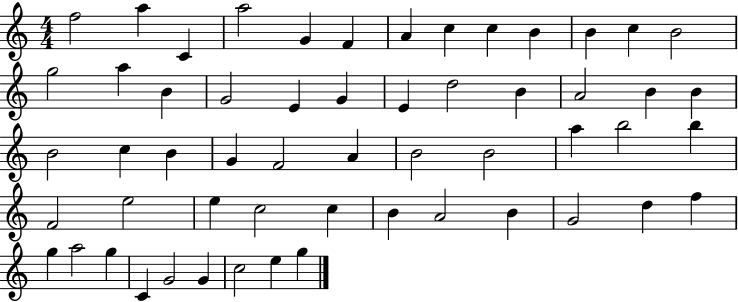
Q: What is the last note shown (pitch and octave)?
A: G5